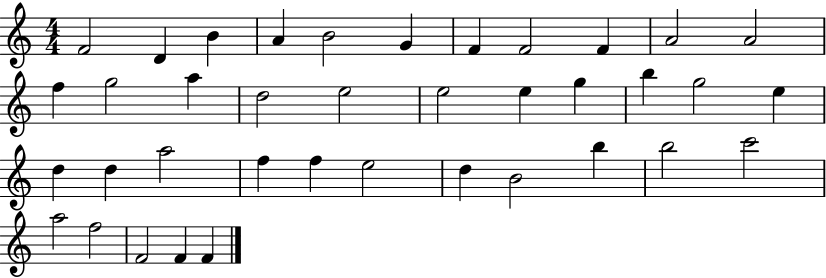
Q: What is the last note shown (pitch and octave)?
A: F4